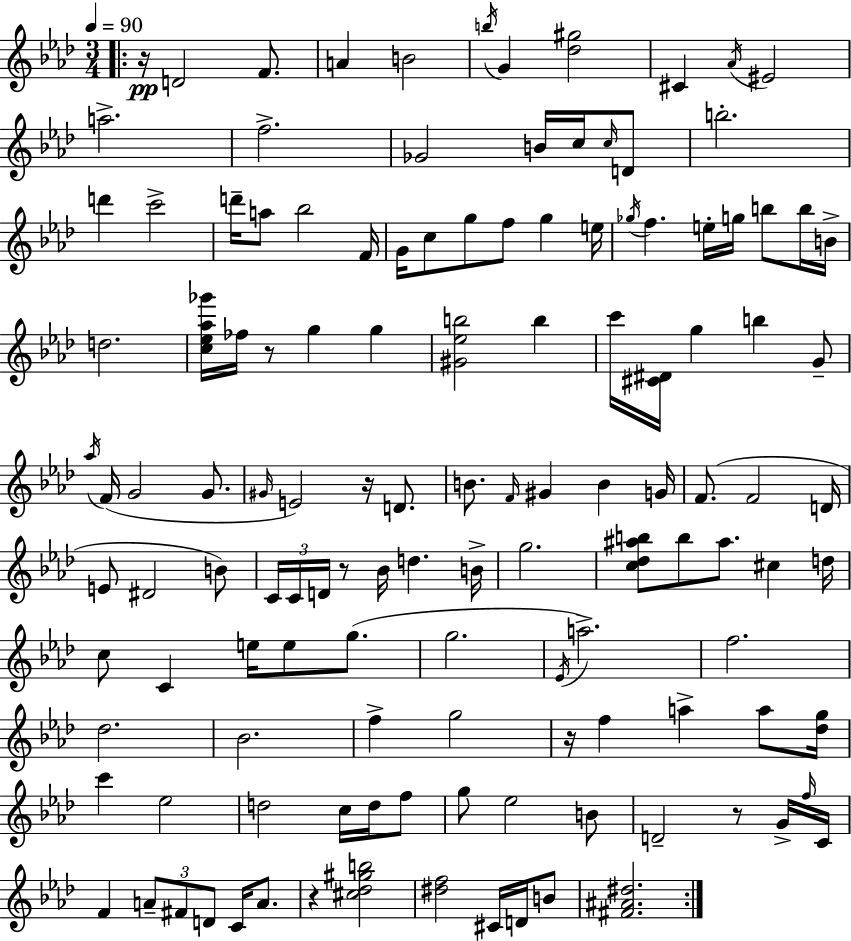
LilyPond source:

{
  \clef treble
  \numericTimeSignature
  \time 3/4
  \key aes \major
  \tempo 4 = 90
  \repeat volta 2 { \bar ".|:" r16\pp d'2 f'8. | a'4 b'2 | \acciaccatura { b''16 } g'4 <des'' gis''>2 | cis'4 \acciaccatura { aes'16 } eis'2 | \break a''2.-> | f''2.-> | ges'2 b'16 c''16 \grace { c''16 } d'8 | b''2.-. | \break d'''4 c'''2-> | d'''16-- a''8 bes''2 f'16 | g'16 c''8 g''8 f''8 g''4 e''16 | \acciaccatura { ges''16 } f''4. e''16-. g''16 b''8 b''16 b'16-> | \break d''2. | <c'' ees'' aes'' ges'''>16 fes''16 r8 g''4 g''4 | <gis' ees'' b''>2 b''4 | c'''16 <cis' dis'>16 g''4 b''4 g'8-- | \break \acciaccatura { aes''16 }( f'16 g'2 g'8. | \grace { gis'16 } e'2) r16 d'8. | b'8. \grace { f'16 } gis'4 b'4 g'16 | f'8.( f'2 d'16 | \break e'8 dis'2 b'8) | \tuplet 3/2 { c'16 c'16 d'16 } r8 bes'16 d''4. b'16-> | g''2. | <c'' des'' ais'' b''>8 b''8 ais''8. cis''4 d''16 | \break c''8 c'4 e''16 e''8 g''8.( | g''2. | \acciaccatura { ees'16 } a''2.->) | f''2. | \break des''2. | bes'2. | f''4-> g''2 | r16 f''4 a''4-> a''8 <des'' g''>16 | \break c'''4 ees''2 | d''2 c''16 d''16 f''8 | g''8 ees''2 b'8 | d'2-- r8 g'16-> \grace { f''16 } c'16 | \break f'4 \tuplet 3/2 { a'8-- fis'8 d'8 } c'16 a'8. | r4 <cis'' des'' gis'' b''>2 | <dis'' f''>2 cis'16 d'16 b'8 | <fis' ais' dis''>2. | \break }
}